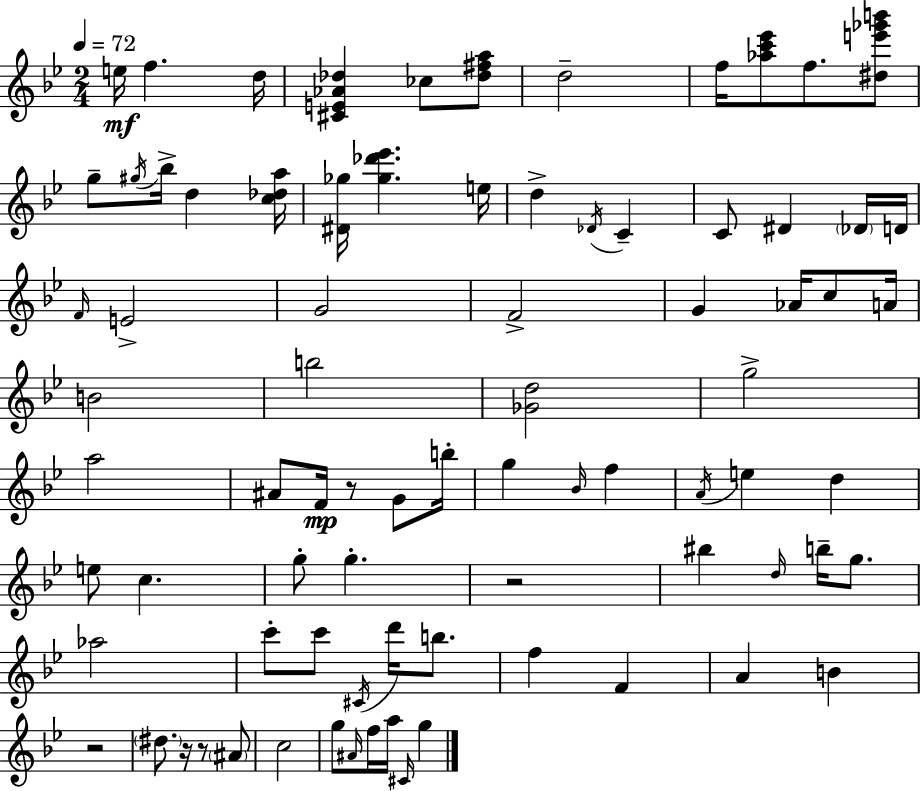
X:1
T:
M:2/4
L:1/8
Q:1/4=72
K:Gm
!mf!=e/2 f3 d/2 | [^C=E_A_d]2 _c [_d^f=a] | !tenuto!d4 | f/2 [_ac'e'] f3/2 [^d=e'_g'=b'] |
!tenuto!g {/^g/2} !accent!b/2 d2 [c_da]/2 | [^D_g]/2 [_g_d'e']3 =e/2 | !accent!d2 {/_D/2} !tenuto!C2 | C ^D2 _D/2 =D/2 |
{F/2} !accent!=E4 | G4 | !accent!F4 | G2 _A/2 c =A/2 |
=B4 | =b4 | [_Gd]4 | !accent!g4 |
a4 | ^A !mp!F/2 z G .=b/2 | g2 {B/2} f2 | {/A/2} =e2 d2 |
=e c3 | .g .g3 | z4 | ^b2 {d/2} !tenuto!=b/2 g3/2 |
_a4 | .c' c' {/^C/2} d'/2 =b3/2 | f2 F2 | A2 =B2 |
z4 | ^d3/2 z/2 z ^A | c4 | g {^A/2} f/2 =a/2 {^C/2} g2 |]